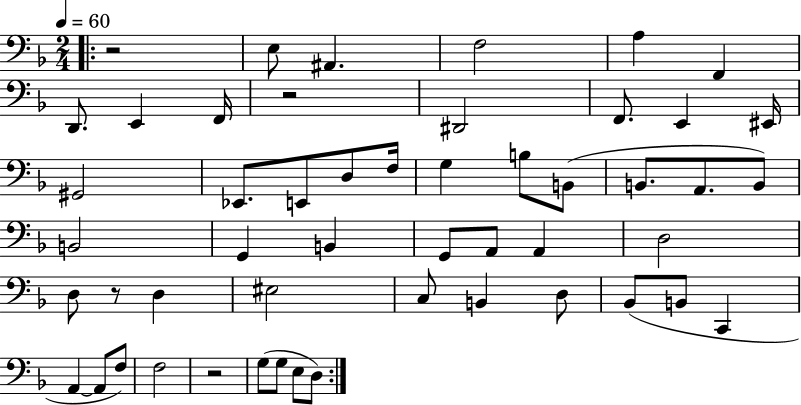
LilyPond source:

{
  \clef bass
  \numericTimeSignature
  \time 2/4
  \key f \major
  \tempo 4 = 60
  \repeat volta 2 { \bar ".|:" r2 | e8 ais,4. | f2 | a4 f,4 | \break d,8. e,4 f,16 | r2 | dis,2 | f,8. e,4 eis,16 | \break gis,2 | ees,8. e,8 d8 f16 | g4 b8 b,8( | b,8. a,8. b,8) | \break b,2 | g,4 b,4 | g,8 a,8 a,4 | d2 | \break d8 r8 d4 | eis2 | c8 b,4 d8 | bes,8( b,8 c,4 | \break a,4~ a,8 f8) | f2 | r2 | g8( g8 e8 d8) | \break }
}